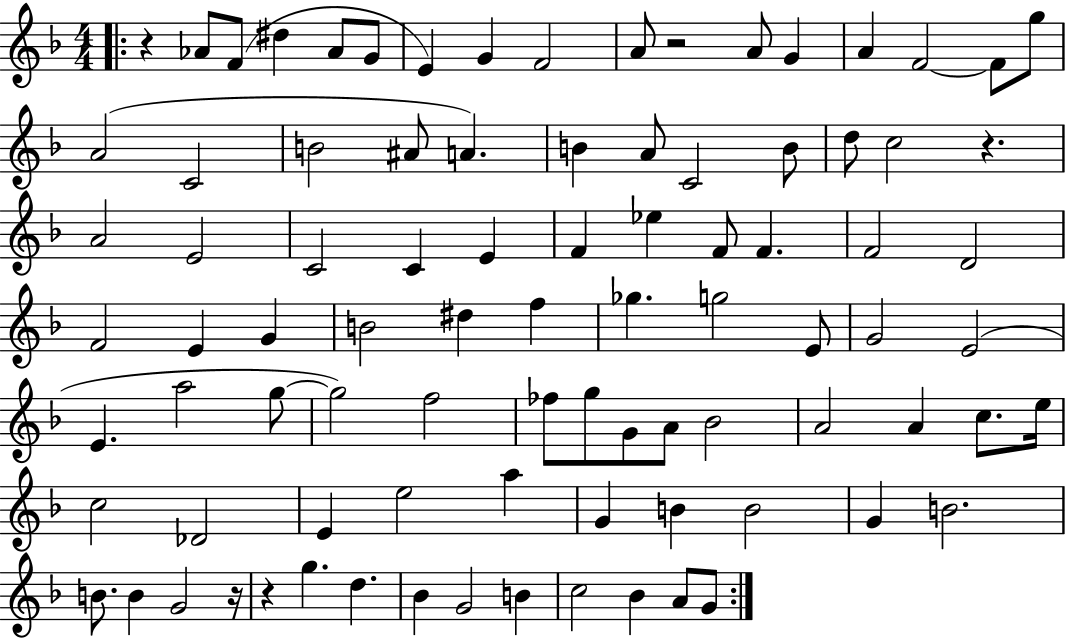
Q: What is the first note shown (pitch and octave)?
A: Ab4